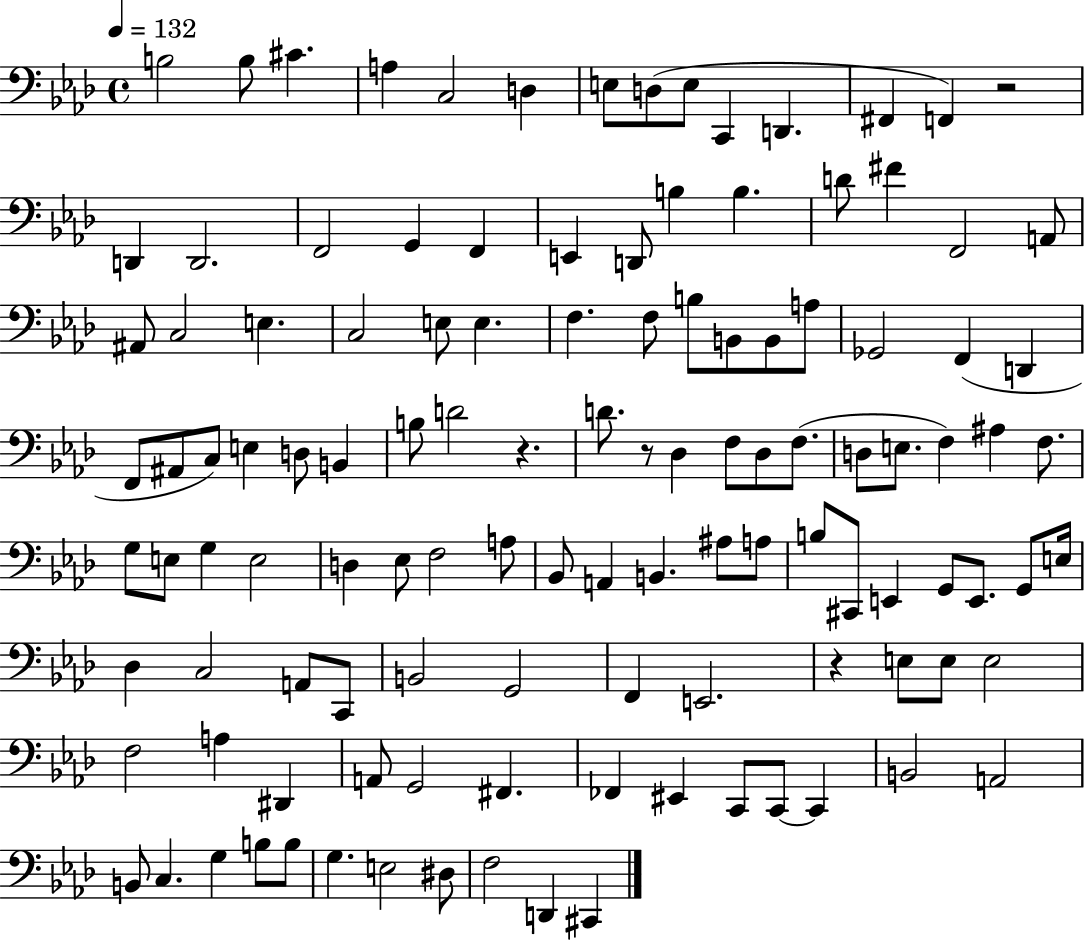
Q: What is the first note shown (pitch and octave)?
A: B3